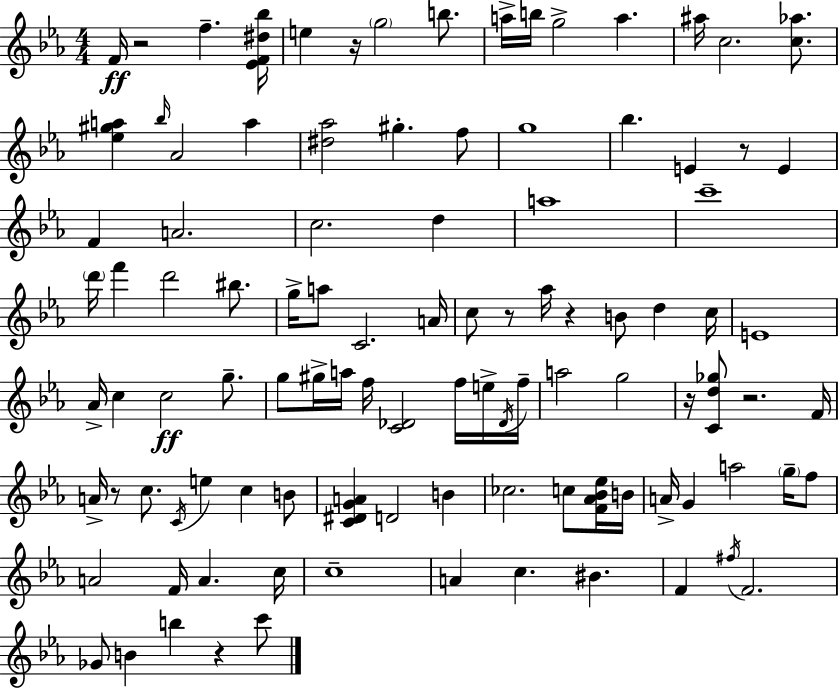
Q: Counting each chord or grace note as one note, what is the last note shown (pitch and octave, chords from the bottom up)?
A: C6